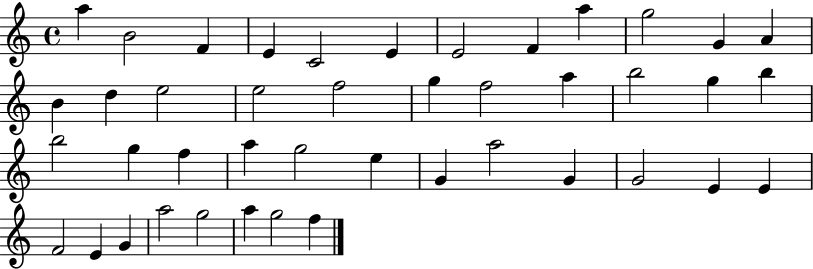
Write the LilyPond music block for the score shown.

{
  \clef treble
  \time 4/4
  \defaultTimeSignature
  \key c \major
  a''4 b'2 f'4 | e'4 c'2 e'4 | e'2 f'4 a''4 | g''2 g'4 a'4 | \break b'4 d''4 e''2 | e''2 f''2 | g''4 f''2 a''4 | b''2 g''4 b''4 | \break b''2 g''4 f''4 | a''4 g''2 e''4 | g'4 a''2 g'4 | g'2 e'4 e'4 | \break f'2 e'4 g'4 | a''2 g''2 | a''4 g''2 f''4 | \bar "|."
}